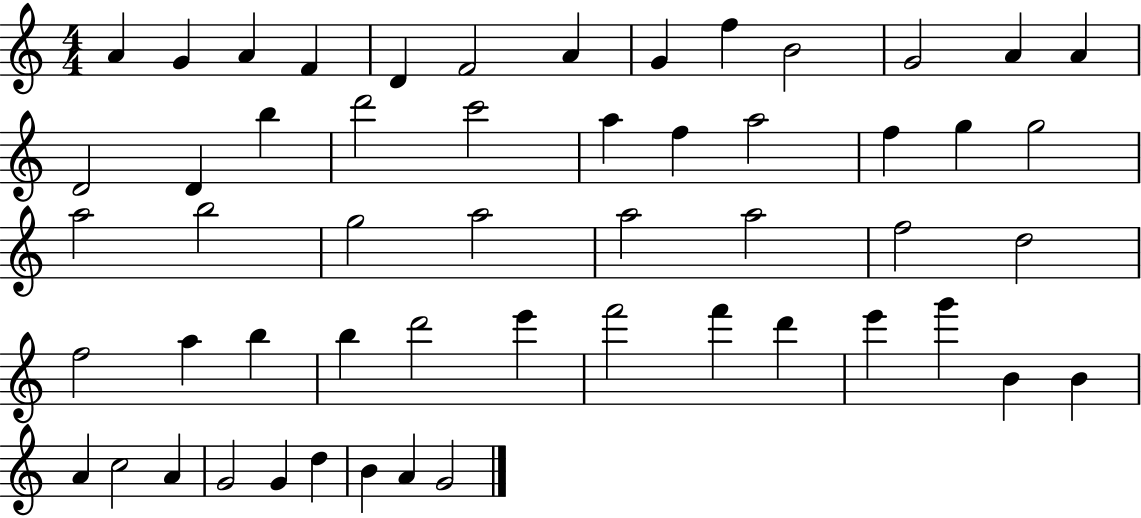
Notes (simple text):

A4/q G4/q A4/q F4/q D4/q F4/h A4/q G4/q F5/q B4/h G4/h A4/q A4/q D4/h D4/q B5/q D6/h C6/h A5/q F5/q A5/h F5/q G5/q G5/h A5/h B5/h G5/h A5/h A5/h A5/h F5/h D5/h F5/h A5/q B5/q B5/q D6/h E6/q F6/h F6/q D6/q E6/q G6/q B4/q B4/q A4/q C5/h A4/q G4/h G4/q D5/q B4/q A4/q G4/h